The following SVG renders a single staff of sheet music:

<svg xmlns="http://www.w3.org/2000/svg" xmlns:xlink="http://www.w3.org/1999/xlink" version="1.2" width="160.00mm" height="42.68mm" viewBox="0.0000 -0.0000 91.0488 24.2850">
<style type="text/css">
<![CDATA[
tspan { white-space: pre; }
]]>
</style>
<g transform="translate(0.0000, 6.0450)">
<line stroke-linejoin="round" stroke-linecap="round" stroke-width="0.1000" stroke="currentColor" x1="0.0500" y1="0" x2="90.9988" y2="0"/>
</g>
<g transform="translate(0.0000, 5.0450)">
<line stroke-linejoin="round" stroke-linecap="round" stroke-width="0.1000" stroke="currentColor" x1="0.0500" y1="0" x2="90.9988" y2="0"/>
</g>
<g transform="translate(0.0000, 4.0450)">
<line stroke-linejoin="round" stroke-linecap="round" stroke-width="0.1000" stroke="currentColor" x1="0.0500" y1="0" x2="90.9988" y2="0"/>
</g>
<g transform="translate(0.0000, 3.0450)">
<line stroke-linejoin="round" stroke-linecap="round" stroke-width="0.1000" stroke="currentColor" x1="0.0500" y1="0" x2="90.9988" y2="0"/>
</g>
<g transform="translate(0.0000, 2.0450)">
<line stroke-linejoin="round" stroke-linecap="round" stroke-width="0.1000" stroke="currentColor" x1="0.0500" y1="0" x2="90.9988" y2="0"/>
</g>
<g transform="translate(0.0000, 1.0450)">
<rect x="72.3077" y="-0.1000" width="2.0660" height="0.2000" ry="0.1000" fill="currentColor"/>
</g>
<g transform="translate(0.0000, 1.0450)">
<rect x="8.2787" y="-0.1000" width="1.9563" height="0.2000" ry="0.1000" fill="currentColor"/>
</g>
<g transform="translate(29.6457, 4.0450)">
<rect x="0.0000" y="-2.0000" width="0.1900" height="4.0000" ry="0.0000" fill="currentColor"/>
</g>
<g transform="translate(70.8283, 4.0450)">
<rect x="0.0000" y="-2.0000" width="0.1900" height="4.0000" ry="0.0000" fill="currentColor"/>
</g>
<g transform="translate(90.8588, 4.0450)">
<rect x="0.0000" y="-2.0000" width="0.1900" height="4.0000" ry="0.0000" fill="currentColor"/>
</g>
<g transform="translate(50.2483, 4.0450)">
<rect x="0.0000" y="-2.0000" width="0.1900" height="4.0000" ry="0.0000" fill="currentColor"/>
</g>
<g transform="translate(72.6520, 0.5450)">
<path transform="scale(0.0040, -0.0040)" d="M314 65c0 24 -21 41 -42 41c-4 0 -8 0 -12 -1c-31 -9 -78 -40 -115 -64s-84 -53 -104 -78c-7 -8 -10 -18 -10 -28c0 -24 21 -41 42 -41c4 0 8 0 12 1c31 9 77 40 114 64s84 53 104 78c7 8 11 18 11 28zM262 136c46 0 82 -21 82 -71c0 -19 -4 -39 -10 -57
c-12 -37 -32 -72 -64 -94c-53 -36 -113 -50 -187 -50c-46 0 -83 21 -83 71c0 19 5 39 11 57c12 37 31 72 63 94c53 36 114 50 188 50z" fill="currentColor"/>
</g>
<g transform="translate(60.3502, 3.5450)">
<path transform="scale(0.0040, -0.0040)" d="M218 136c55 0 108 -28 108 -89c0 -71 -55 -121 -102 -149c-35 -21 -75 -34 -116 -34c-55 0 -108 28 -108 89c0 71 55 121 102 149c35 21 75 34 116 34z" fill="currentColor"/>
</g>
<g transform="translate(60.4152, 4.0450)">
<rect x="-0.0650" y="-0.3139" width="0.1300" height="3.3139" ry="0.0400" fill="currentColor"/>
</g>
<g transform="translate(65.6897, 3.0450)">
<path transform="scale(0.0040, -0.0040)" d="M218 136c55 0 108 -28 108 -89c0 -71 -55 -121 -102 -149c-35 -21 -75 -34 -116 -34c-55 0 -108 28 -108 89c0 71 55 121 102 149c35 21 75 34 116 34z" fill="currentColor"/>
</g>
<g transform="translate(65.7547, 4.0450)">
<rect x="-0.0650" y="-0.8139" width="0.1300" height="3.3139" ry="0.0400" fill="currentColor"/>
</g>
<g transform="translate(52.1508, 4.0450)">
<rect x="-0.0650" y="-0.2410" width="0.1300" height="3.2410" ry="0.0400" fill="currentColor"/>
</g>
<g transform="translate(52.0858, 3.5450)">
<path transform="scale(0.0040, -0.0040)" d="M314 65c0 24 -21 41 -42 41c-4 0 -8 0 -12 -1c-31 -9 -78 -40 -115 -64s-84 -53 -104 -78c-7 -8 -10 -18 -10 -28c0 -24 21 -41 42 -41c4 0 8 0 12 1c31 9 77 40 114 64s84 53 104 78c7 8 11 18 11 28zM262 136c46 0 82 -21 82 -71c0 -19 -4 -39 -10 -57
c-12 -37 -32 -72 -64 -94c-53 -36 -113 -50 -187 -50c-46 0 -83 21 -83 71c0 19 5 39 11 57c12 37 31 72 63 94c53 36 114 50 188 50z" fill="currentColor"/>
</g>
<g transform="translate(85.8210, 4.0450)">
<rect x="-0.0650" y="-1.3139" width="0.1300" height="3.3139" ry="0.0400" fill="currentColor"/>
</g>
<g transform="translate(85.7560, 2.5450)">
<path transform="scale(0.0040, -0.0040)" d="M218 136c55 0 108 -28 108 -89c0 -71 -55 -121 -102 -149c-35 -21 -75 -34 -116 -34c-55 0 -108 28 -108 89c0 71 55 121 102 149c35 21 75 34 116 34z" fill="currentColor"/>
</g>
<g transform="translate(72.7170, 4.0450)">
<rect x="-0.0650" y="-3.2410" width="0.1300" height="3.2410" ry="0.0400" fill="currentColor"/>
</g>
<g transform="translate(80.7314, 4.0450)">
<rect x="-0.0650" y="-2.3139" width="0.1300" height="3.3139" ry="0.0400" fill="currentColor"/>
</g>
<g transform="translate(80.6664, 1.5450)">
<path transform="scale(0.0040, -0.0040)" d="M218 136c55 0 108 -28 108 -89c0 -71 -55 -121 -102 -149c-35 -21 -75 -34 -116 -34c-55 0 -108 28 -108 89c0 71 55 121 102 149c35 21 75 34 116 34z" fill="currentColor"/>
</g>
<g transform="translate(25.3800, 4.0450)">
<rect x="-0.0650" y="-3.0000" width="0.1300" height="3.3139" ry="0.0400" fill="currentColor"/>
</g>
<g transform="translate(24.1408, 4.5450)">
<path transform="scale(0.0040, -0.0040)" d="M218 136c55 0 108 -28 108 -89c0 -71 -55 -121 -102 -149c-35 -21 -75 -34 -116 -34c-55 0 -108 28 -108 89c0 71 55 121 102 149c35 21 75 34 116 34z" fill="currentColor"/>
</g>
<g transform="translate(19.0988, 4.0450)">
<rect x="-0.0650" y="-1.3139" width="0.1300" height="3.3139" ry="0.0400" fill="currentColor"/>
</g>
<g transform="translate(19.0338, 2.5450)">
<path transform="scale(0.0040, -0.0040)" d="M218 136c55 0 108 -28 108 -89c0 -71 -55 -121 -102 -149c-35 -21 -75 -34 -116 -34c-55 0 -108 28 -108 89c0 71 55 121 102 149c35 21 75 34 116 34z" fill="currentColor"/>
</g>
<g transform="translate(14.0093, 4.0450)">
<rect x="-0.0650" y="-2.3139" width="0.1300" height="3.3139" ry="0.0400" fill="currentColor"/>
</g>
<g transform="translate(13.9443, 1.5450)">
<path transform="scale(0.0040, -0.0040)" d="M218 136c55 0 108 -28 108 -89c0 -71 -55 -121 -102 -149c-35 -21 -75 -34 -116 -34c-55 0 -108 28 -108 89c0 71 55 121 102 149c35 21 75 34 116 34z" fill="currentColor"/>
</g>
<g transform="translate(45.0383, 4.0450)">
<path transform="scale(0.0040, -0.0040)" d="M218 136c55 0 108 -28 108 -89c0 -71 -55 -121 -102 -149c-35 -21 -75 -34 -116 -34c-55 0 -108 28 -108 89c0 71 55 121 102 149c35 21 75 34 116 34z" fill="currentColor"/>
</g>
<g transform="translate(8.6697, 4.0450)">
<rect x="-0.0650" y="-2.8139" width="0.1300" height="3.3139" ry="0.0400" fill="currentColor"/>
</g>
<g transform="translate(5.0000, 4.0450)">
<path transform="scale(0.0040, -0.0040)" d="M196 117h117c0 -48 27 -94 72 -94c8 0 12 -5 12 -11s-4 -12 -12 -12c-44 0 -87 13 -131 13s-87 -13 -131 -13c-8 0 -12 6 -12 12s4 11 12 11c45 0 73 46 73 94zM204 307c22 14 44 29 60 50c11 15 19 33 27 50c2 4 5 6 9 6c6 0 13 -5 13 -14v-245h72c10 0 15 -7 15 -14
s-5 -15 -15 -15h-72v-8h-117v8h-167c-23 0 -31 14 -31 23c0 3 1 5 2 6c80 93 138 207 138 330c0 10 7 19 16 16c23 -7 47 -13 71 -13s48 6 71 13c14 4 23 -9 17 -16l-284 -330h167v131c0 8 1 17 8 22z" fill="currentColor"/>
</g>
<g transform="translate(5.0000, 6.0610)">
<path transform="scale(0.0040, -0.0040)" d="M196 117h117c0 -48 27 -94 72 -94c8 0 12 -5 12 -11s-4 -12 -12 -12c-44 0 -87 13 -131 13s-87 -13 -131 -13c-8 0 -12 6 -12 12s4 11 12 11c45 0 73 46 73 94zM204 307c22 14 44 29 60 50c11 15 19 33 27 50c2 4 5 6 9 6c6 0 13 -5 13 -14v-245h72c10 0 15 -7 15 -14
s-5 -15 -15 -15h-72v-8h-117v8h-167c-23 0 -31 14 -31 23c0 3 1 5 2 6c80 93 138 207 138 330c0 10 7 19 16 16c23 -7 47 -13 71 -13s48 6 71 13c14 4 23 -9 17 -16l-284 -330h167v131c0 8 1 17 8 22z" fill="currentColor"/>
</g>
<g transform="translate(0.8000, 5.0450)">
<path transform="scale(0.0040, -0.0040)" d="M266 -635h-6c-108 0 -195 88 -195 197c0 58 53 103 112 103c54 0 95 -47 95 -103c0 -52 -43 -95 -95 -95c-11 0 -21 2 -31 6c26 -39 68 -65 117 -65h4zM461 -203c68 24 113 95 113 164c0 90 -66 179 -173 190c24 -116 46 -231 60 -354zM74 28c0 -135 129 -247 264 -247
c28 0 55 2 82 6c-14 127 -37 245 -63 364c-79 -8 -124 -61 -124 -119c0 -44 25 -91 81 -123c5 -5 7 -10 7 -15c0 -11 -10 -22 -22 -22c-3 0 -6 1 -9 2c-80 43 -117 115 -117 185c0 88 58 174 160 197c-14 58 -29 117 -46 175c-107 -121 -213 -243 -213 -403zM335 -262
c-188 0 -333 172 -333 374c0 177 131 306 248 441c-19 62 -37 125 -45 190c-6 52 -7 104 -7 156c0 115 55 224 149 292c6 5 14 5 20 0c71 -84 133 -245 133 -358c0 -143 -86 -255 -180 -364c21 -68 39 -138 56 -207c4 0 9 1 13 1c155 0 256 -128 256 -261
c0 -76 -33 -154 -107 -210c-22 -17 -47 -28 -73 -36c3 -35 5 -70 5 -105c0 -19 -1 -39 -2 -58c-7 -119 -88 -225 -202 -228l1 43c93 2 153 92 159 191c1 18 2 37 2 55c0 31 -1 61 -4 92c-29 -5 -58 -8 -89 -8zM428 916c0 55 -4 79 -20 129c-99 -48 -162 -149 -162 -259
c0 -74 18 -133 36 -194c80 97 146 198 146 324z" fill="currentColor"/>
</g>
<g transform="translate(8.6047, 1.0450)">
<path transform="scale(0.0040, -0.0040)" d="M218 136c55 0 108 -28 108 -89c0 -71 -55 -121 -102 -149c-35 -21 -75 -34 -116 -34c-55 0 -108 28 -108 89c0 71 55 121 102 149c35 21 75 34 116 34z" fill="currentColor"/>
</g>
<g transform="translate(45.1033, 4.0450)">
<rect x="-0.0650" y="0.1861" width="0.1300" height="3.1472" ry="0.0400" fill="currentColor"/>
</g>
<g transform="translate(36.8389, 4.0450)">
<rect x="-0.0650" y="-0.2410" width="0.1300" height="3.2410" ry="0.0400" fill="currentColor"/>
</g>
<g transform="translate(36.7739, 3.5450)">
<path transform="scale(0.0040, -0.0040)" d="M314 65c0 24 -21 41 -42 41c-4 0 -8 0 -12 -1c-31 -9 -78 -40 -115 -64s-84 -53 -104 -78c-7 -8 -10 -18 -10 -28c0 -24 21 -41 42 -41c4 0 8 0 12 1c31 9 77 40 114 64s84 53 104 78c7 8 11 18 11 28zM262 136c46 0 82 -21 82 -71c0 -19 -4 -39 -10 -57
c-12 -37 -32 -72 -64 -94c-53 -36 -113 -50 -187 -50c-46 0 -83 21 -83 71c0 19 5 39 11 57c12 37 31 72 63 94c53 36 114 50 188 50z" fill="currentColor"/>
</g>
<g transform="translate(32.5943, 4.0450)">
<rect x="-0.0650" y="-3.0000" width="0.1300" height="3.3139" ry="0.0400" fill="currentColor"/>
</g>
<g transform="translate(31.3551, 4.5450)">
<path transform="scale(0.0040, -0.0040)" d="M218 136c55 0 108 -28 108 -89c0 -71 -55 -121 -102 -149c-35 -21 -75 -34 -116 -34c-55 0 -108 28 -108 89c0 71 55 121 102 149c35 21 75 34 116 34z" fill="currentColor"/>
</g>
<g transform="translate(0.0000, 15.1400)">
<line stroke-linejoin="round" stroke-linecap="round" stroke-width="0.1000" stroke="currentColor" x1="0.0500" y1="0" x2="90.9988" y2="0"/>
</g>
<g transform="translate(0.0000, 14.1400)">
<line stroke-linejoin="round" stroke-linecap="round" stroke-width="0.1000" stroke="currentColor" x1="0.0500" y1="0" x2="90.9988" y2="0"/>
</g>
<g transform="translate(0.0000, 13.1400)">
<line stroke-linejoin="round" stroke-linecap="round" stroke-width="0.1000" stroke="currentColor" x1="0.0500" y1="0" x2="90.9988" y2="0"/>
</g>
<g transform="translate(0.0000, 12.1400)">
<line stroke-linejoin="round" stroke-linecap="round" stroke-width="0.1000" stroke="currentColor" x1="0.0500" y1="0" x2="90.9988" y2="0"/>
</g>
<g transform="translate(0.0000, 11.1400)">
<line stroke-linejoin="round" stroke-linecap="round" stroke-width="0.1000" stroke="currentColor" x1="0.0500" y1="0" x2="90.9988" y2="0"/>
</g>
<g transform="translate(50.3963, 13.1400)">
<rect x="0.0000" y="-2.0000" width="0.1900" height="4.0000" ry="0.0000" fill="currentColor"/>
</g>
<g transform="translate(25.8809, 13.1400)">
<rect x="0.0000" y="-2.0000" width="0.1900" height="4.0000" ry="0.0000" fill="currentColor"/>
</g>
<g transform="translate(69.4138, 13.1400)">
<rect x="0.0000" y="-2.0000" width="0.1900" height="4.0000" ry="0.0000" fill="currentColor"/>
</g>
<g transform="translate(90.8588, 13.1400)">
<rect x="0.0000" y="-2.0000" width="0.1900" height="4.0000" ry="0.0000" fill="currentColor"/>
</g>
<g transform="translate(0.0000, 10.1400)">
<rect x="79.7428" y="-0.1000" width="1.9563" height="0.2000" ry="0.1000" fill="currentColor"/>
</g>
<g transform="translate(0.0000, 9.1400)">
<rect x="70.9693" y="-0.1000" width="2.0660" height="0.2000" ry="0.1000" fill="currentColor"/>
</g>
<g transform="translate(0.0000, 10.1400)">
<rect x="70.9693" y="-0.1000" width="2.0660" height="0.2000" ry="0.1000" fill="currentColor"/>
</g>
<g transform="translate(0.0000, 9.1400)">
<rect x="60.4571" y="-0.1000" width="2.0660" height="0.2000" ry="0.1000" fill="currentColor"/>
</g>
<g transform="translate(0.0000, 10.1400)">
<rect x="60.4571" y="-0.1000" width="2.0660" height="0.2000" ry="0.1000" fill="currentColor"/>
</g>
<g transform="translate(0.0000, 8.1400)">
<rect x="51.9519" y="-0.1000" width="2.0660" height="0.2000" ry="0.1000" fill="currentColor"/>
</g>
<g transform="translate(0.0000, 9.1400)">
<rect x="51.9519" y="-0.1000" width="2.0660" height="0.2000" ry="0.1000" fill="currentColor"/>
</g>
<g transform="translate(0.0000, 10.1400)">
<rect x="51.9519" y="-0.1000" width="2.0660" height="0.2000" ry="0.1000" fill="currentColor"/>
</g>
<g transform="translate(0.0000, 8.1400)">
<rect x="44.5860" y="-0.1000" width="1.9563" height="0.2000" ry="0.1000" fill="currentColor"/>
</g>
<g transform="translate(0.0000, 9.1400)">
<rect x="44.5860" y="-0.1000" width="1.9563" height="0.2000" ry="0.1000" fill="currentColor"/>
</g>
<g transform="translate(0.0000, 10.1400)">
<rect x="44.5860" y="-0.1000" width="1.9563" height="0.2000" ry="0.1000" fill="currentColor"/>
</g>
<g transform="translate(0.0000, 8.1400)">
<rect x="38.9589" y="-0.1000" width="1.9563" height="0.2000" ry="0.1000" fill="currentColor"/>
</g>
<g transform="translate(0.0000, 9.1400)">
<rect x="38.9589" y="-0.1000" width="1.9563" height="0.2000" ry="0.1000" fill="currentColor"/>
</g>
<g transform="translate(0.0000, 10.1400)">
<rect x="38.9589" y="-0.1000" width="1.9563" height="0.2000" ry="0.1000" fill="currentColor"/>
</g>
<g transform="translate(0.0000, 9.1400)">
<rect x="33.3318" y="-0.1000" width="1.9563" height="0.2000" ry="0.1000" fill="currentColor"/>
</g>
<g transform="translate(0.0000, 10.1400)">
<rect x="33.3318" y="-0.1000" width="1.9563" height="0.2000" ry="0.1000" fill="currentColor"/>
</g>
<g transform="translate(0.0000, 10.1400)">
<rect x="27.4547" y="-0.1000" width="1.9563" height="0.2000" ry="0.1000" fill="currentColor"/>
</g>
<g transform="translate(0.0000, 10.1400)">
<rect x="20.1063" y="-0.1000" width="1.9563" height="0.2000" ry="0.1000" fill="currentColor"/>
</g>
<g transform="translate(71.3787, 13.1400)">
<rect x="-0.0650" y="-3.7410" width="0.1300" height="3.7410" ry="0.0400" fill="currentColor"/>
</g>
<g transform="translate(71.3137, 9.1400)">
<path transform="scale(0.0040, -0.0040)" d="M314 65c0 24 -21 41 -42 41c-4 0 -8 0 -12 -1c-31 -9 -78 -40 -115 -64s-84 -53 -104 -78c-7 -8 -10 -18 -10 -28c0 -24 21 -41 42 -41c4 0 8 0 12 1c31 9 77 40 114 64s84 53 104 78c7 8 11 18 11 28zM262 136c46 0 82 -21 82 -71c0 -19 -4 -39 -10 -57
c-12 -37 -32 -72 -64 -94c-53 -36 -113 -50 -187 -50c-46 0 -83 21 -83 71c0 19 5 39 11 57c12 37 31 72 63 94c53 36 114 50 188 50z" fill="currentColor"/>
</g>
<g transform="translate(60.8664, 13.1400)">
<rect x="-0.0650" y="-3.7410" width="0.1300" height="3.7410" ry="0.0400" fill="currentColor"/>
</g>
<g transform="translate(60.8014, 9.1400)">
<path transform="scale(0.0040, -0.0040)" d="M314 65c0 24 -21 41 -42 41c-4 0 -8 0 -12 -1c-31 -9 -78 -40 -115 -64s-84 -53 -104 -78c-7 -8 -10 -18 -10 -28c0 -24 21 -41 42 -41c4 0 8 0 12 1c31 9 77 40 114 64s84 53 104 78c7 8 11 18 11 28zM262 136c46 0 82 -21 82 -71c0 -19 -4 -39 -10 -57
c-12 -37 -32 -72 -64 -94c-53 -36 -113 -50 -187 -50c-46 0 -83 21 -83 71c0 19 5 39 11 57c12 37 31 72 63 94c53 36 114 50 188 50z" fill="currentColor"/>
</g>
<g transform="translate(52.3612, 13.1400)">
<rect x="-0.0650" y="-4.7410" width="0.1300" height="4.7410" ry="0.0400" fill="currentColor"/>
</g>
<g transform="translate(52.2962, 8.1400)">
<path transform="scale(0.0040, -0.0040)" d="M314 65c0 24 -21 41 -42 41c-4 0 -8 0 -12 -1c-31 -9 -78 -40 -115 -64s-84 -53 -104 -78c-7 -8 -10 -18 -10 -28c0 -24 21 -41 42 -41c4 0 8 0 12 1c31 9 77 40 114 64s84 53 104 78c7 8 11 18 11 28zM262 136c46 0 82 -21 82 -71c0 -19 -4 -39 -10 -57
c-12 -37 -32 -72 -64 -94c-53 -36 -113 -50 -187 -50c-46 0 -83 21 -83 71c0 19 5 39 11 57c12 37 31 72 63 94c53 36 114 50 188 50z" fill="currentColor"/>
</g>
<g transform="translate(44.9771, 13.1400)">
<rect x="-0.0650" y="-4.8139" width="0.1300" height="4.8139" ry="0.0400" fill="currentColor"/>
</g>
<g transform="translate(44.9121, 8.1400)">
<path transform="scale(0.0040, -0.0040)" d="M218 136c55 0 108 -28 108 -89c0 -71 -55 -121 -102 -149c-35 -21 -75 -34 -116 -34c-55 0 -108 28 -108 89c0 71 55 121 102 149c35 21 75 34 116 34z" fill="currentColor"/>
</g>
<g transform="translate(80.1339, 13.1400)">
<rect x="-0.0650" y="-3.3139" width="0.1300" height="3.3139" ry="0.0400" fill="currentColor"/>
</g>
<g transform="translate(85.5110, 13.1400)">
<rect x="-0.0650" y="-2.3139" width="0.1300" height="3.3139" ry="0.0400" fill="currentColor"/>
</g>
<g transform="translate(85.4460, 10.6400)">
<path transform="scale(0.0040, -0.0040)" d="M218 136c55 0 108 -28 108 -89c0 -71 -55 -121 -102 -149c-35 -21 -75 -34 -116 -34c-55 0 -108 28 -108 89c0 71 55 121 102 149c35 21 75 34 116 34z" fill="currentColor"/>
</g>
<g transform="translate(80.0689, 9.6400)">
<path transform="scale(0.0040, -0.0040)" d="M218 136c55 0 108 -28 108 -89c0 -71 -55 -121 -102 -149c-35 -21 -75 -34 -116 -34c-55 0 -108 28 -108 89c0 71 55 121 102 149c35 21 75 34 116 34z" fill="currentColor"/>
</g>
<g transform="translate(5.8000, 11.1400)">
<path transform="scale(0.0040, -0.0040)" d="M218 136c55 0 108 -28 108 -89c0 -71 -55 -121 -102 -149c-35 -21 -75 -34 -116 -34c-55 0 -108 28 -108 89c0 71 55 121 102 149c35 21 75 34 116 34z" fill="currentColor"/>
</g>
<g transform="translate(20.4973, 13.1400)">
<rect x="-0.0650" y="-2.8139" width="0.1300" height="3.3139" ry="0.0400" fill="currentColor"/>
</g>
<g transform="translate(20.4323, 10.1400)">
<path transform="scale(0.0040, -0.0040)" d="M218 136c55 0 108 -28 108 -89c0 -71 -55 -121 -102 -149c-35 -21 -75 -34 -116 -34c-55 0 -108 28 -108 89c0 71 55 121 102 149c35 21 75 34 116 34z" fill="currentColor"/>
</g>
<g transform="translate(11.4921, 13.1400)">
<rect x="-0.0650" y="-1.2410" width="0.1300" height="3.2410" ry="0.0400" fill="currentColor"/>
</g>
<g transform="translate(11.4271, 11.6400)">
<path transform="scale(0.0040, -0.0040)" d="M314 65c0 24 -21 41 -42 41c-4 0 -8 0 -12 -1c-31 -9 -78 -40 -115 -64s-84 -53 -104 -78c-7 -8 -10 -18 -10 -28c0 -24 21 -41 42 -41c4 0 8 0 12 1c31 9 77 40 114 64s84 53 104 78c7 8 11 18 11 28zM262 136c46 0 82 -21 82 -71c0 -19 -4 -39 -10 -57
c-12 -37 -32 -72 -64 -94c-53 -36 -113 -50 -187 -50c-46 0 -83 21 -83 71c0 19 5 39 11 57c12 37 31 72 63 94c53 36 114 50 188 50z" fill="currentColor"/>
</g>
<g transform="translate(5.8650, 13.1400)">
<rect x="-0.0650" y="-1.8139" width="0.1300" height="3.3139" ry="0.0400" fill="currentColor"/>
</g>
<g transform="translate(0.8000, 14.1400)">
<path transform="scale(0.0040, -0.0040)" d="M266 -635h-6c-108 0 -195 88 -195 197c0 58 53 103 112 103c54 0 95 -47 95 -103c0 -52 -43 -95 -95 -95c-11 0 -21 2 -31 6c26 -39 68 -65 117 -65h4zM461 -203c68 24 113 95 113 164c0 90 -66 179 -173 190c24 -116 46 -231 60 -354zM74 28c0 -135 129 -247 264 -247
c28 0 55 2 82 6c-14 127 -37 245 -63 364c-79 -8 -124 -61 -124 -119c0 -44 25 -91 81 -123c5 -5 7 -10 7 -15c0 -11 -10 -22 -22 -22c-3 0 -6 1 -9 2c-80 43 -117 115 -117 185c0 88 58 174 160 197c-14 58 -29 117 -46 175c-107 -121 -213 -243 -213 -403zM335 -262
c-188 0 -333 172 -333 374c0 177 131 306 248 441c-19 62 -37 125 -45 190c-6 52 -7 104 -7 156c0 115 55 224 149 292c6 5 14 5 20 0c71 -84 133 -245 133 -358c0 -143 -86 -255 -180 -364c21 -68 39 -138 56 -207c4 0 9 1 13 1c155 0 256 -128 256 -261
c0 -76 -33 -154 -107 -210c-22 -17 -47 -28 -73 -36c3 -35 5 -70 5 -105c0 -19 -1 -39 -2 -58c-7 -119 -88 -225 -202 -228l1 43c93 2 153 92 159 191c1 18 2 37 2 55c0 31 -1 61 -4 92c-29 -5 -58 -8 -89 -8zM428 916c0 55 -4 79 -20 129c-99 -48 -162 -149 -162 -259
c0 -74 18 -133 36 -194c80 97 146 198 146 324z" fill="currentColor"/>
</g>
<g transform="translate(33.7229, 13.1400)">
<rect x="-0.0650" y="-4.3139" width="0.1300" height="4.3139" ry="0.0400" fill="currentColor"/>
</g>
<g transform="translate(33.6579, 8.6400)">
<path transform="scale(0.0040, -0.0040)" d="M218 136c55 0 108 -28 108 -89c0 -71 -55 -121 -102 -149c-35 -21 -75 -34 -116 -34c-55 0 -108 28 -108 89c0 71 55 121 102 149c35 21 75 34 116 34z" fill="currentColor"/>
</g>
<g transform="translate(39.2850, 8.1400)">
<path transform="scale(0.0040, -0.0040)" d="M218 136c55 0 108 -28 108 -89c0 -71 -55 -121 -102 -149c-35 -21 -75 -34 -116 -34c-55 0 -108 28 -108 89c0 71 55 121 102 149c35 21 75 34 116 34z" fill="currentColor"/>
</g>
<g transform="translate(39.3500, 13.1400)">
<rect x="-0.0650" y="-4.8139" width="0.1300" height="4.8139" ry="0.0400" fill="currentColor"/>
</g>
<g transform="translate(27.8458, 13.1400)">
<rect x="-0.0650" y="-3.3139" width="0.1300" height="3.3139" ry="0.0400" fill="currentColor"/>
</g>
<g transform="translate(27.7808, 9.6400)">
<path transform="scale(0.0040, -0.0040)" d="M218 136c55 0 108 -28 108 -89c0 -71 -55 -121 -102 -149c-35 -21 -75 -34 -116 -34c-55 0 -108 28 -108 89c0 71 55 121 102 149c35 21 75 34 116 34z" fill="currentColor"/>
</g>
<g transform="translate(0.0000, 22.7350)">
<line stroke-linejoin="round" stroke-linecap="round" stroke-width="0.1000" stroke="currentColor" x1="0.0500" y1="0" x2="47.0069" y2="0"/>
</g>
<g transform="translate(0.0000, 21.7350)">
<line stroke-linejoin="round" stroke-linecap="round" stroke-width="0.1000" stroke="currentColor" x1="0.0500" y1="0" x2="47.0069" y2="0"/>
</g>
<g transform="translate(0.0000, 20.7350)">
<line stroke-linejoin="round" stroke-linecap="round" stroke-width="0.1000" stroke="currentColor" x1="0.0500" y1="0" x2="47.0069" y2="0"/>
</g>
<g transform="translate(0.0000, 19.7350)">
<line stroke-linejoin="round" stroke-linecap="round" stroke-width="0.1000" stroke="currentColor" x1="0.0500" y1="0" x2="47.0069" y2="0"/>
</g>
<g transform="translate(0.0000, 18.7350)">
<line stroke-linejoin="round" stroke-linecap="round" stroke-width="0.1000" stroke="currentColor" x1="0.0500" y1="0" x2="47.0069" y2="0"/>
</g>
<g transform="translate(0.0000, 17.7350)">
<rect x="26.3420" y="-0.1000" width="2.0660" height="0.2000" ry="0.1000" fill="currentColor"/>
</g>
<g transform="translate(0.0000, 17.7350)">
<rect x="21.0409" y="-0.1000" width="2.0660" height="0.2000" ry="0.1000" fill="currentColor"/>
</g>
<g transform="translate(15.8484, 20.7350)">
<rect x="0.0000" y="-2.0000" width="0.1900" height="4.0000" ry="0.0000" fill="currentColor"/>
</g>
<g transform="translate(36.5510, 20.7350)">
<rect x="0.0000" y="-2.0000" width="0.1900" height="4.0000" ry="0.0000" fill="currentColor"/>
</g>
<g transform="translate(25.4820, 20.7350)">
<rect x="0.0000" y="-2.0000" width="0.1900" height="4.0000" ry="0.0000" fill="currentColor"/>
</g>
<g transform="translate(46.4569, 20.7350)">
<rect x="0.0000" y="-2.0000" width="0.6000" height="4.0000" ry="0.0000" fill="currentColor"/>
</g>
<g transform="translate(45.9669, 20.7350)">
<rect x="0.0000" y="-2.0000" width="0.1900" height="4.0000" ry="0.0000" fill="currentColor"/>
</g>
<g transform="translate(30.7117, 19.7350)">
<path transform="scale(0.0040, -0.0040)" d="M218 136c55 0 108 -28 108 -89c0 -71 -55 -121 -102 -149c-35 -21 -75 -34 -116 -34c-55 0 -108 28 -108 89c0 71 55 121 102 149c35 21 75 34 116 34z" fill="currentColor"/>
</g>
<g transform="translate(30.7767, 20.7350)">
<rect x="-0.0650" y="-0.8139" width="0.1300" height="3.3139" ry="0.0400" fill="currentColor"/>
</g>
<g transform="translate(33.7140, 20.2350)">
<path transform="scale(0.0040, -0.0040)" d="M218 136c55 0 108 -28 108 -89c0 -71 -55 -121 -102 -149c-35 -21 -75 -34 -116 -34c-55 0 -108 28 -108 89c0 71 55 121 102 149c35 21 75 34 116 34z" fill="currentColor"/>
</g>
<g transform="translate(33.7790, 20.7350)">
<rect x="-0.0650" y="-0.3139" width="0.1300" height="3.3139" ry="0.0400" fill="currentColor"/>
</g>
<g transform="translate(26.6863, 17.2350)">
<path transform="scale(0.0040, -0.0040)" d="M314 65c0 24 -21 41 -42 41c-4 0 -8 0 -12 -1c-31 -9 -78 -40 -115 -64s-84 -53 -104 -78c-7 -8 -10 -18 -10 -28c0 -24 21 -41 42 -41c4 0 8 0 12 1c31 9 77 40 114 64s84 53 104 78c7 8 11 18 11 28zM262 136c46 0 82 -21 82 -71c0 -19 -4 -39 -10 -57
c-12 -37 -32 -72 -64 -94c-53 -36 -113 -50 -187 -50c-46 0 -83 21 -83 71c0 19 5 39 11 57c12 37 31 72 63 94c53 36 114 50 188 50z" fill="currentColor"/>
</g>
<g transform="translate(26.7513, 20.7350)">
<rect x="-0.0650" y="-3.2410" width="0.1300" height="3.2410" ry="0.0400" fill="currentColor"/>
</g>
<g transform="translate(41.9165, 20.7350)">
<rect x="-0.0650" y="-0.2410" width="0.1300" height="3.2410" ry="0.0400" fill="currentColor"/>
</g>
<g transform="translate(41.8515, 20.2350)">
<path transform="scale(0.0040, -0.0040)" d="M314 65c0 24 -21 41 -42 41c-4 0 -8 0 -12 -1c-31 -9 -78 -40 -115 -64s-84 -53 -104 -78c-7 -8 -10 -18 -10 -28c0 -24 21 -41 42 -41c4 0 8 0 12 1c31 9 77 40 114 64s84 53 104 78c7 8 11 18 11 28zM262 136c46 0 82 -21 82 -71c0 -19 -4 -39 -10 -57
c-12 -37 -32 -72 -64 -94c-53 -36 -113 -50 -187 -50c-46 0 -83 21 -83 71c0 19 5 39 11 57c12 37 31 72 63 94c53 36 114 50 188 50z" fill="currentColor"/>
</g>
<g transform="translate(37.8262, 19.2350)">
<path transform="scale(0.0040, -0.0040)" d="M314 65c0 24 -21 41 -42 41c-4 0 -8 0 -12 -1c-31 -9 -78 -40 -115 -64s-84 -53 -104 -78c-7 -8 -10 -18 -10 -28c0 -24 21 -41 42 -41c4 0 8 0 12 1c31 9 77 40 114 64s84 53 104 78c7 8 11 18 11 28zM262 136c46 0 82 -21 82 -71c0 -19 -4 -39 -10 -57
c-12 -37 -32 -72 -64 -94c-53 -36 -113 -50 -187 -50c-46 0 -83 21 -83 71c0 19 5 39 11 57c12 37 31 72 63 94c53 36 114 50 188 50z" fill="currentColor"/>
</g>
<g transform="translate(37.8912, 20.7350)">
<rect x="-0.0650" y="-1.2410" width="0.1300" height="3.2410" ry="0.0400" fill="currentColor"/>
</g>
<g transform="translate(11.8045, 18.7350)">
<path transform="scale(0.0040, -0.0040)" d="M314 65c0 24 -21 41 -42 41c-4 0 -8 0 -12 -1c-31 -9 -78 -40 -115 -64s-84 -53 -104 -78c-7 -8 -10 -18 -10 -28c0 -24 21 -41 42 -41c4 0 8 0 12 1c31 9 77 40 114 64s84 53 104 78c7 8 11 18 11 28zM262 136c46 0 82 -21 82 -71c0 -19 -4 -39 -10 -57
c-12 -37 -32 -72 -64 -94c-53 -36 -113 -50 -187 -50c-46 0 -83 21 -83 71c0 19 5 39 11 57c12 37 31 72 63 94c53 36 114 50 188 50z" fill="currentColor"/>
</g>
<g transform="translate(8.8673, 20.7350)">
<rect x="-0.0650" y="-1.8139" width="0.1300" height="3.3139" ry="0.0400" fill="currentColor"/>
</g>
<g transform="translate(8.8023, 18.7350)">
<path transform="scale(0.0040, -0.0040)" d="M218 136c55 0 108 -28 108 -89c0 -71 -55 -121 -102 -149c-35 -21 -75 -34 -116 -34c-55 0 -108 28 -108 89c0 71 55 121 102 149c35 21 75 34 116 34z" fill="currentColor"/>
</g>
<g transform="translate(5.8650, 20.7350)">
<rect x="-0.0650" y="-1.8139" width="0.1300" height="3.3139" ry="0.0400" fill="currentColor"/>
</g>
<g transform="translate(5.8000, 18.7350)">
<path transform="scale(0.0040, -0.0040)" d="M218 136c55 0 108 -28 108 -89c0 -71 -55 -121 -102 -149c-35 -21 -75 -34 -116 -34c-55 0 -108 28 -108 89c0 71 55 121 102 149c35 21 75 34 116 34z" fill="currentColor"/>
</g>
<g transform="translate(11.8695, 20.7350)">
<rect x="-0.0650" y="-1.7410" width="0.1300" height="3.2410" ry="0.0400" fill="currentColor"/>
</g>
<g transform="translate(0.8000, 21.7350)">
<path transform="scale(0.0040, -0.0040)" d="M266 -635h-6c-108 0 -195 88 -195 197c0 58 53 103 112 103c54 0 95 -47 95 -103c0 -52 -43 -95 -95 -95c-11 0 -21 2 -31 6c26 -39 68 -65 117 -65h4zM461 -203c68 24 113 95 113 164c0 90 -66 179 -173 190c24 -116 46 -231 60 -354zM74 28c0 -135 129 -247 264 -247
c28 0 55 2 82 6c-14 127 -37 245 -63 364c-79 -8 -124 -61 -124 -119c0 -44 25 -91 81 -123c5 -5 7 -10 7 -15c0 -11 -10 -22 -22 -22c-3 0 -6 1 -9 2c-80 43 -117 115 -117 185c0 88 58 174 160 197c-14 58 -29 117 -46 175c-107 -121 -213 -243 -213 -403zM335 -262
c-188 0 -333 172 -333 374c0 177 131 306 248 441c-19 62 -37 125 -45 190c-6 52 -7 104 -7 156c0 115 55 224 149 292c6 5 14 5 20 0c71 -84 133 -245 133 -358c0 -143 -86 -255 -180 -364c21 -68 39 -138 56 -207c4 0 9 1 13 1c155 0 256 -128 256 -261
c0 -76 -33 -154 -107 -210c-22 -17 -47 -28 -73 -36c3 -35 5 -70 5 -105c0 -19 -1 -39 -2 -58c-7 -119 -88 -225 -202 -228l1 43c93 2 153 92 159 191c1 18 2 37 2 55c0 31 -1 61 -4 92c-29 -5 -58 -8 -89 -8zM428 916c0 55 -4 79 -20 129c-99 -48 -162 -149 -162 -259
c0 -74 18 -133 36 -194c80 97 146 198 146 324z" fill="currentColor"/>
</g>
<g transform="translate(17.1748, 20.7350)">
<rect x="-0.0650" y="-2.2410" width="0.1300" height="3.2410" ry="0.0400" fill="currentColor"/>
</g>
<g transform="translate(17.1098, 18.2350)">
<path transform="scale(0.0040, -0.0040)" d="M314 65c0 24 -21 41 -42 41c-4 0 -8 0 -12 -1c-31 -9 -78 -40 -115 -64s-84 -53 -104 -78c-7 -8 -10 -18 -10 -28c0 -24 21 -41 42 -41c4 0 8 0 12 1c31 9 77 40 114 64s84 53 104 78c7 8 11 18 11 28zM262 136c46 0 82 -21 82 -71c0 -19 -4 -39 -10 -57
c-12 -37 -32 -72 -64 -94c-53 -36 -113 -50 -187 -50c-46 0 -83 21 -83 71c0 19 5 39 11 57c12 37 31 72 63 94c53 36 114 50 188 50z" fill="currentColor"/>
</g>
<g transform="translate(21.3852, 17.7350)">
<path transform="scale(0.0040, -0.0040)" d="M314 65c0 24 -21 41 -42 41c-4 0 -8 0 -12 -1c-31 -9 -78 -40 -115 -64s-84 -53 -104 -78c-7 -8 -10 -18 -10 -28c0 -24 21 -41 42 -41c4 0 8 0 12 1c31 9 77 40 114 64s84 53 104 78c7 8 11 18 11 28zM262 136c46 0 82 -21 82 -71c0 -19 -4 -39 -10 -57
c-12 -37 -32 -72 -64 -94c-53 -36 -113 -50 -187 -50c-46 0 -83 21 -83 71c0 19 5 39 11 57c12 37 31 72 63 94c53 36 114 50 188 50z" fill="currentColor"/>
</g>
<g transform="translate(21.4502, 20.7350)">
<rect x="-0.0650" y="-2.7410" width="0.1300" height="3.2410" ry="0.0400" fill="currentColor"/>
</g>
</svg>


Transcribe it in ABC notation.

X:1
T:
M:4/4
L:1/8
K:C
a2 g2 e2 A2 | A2 c4 B2 | c4 c2 d2 | b4 g2 e2 |
f2 e4 a2 | b2 d'2 e'2 e'2 | e'4 c'4 | c'4 b2 g2 |
f2 f2 f4 | g4 a4 | b4 d2 c2 | e4 c4 |]